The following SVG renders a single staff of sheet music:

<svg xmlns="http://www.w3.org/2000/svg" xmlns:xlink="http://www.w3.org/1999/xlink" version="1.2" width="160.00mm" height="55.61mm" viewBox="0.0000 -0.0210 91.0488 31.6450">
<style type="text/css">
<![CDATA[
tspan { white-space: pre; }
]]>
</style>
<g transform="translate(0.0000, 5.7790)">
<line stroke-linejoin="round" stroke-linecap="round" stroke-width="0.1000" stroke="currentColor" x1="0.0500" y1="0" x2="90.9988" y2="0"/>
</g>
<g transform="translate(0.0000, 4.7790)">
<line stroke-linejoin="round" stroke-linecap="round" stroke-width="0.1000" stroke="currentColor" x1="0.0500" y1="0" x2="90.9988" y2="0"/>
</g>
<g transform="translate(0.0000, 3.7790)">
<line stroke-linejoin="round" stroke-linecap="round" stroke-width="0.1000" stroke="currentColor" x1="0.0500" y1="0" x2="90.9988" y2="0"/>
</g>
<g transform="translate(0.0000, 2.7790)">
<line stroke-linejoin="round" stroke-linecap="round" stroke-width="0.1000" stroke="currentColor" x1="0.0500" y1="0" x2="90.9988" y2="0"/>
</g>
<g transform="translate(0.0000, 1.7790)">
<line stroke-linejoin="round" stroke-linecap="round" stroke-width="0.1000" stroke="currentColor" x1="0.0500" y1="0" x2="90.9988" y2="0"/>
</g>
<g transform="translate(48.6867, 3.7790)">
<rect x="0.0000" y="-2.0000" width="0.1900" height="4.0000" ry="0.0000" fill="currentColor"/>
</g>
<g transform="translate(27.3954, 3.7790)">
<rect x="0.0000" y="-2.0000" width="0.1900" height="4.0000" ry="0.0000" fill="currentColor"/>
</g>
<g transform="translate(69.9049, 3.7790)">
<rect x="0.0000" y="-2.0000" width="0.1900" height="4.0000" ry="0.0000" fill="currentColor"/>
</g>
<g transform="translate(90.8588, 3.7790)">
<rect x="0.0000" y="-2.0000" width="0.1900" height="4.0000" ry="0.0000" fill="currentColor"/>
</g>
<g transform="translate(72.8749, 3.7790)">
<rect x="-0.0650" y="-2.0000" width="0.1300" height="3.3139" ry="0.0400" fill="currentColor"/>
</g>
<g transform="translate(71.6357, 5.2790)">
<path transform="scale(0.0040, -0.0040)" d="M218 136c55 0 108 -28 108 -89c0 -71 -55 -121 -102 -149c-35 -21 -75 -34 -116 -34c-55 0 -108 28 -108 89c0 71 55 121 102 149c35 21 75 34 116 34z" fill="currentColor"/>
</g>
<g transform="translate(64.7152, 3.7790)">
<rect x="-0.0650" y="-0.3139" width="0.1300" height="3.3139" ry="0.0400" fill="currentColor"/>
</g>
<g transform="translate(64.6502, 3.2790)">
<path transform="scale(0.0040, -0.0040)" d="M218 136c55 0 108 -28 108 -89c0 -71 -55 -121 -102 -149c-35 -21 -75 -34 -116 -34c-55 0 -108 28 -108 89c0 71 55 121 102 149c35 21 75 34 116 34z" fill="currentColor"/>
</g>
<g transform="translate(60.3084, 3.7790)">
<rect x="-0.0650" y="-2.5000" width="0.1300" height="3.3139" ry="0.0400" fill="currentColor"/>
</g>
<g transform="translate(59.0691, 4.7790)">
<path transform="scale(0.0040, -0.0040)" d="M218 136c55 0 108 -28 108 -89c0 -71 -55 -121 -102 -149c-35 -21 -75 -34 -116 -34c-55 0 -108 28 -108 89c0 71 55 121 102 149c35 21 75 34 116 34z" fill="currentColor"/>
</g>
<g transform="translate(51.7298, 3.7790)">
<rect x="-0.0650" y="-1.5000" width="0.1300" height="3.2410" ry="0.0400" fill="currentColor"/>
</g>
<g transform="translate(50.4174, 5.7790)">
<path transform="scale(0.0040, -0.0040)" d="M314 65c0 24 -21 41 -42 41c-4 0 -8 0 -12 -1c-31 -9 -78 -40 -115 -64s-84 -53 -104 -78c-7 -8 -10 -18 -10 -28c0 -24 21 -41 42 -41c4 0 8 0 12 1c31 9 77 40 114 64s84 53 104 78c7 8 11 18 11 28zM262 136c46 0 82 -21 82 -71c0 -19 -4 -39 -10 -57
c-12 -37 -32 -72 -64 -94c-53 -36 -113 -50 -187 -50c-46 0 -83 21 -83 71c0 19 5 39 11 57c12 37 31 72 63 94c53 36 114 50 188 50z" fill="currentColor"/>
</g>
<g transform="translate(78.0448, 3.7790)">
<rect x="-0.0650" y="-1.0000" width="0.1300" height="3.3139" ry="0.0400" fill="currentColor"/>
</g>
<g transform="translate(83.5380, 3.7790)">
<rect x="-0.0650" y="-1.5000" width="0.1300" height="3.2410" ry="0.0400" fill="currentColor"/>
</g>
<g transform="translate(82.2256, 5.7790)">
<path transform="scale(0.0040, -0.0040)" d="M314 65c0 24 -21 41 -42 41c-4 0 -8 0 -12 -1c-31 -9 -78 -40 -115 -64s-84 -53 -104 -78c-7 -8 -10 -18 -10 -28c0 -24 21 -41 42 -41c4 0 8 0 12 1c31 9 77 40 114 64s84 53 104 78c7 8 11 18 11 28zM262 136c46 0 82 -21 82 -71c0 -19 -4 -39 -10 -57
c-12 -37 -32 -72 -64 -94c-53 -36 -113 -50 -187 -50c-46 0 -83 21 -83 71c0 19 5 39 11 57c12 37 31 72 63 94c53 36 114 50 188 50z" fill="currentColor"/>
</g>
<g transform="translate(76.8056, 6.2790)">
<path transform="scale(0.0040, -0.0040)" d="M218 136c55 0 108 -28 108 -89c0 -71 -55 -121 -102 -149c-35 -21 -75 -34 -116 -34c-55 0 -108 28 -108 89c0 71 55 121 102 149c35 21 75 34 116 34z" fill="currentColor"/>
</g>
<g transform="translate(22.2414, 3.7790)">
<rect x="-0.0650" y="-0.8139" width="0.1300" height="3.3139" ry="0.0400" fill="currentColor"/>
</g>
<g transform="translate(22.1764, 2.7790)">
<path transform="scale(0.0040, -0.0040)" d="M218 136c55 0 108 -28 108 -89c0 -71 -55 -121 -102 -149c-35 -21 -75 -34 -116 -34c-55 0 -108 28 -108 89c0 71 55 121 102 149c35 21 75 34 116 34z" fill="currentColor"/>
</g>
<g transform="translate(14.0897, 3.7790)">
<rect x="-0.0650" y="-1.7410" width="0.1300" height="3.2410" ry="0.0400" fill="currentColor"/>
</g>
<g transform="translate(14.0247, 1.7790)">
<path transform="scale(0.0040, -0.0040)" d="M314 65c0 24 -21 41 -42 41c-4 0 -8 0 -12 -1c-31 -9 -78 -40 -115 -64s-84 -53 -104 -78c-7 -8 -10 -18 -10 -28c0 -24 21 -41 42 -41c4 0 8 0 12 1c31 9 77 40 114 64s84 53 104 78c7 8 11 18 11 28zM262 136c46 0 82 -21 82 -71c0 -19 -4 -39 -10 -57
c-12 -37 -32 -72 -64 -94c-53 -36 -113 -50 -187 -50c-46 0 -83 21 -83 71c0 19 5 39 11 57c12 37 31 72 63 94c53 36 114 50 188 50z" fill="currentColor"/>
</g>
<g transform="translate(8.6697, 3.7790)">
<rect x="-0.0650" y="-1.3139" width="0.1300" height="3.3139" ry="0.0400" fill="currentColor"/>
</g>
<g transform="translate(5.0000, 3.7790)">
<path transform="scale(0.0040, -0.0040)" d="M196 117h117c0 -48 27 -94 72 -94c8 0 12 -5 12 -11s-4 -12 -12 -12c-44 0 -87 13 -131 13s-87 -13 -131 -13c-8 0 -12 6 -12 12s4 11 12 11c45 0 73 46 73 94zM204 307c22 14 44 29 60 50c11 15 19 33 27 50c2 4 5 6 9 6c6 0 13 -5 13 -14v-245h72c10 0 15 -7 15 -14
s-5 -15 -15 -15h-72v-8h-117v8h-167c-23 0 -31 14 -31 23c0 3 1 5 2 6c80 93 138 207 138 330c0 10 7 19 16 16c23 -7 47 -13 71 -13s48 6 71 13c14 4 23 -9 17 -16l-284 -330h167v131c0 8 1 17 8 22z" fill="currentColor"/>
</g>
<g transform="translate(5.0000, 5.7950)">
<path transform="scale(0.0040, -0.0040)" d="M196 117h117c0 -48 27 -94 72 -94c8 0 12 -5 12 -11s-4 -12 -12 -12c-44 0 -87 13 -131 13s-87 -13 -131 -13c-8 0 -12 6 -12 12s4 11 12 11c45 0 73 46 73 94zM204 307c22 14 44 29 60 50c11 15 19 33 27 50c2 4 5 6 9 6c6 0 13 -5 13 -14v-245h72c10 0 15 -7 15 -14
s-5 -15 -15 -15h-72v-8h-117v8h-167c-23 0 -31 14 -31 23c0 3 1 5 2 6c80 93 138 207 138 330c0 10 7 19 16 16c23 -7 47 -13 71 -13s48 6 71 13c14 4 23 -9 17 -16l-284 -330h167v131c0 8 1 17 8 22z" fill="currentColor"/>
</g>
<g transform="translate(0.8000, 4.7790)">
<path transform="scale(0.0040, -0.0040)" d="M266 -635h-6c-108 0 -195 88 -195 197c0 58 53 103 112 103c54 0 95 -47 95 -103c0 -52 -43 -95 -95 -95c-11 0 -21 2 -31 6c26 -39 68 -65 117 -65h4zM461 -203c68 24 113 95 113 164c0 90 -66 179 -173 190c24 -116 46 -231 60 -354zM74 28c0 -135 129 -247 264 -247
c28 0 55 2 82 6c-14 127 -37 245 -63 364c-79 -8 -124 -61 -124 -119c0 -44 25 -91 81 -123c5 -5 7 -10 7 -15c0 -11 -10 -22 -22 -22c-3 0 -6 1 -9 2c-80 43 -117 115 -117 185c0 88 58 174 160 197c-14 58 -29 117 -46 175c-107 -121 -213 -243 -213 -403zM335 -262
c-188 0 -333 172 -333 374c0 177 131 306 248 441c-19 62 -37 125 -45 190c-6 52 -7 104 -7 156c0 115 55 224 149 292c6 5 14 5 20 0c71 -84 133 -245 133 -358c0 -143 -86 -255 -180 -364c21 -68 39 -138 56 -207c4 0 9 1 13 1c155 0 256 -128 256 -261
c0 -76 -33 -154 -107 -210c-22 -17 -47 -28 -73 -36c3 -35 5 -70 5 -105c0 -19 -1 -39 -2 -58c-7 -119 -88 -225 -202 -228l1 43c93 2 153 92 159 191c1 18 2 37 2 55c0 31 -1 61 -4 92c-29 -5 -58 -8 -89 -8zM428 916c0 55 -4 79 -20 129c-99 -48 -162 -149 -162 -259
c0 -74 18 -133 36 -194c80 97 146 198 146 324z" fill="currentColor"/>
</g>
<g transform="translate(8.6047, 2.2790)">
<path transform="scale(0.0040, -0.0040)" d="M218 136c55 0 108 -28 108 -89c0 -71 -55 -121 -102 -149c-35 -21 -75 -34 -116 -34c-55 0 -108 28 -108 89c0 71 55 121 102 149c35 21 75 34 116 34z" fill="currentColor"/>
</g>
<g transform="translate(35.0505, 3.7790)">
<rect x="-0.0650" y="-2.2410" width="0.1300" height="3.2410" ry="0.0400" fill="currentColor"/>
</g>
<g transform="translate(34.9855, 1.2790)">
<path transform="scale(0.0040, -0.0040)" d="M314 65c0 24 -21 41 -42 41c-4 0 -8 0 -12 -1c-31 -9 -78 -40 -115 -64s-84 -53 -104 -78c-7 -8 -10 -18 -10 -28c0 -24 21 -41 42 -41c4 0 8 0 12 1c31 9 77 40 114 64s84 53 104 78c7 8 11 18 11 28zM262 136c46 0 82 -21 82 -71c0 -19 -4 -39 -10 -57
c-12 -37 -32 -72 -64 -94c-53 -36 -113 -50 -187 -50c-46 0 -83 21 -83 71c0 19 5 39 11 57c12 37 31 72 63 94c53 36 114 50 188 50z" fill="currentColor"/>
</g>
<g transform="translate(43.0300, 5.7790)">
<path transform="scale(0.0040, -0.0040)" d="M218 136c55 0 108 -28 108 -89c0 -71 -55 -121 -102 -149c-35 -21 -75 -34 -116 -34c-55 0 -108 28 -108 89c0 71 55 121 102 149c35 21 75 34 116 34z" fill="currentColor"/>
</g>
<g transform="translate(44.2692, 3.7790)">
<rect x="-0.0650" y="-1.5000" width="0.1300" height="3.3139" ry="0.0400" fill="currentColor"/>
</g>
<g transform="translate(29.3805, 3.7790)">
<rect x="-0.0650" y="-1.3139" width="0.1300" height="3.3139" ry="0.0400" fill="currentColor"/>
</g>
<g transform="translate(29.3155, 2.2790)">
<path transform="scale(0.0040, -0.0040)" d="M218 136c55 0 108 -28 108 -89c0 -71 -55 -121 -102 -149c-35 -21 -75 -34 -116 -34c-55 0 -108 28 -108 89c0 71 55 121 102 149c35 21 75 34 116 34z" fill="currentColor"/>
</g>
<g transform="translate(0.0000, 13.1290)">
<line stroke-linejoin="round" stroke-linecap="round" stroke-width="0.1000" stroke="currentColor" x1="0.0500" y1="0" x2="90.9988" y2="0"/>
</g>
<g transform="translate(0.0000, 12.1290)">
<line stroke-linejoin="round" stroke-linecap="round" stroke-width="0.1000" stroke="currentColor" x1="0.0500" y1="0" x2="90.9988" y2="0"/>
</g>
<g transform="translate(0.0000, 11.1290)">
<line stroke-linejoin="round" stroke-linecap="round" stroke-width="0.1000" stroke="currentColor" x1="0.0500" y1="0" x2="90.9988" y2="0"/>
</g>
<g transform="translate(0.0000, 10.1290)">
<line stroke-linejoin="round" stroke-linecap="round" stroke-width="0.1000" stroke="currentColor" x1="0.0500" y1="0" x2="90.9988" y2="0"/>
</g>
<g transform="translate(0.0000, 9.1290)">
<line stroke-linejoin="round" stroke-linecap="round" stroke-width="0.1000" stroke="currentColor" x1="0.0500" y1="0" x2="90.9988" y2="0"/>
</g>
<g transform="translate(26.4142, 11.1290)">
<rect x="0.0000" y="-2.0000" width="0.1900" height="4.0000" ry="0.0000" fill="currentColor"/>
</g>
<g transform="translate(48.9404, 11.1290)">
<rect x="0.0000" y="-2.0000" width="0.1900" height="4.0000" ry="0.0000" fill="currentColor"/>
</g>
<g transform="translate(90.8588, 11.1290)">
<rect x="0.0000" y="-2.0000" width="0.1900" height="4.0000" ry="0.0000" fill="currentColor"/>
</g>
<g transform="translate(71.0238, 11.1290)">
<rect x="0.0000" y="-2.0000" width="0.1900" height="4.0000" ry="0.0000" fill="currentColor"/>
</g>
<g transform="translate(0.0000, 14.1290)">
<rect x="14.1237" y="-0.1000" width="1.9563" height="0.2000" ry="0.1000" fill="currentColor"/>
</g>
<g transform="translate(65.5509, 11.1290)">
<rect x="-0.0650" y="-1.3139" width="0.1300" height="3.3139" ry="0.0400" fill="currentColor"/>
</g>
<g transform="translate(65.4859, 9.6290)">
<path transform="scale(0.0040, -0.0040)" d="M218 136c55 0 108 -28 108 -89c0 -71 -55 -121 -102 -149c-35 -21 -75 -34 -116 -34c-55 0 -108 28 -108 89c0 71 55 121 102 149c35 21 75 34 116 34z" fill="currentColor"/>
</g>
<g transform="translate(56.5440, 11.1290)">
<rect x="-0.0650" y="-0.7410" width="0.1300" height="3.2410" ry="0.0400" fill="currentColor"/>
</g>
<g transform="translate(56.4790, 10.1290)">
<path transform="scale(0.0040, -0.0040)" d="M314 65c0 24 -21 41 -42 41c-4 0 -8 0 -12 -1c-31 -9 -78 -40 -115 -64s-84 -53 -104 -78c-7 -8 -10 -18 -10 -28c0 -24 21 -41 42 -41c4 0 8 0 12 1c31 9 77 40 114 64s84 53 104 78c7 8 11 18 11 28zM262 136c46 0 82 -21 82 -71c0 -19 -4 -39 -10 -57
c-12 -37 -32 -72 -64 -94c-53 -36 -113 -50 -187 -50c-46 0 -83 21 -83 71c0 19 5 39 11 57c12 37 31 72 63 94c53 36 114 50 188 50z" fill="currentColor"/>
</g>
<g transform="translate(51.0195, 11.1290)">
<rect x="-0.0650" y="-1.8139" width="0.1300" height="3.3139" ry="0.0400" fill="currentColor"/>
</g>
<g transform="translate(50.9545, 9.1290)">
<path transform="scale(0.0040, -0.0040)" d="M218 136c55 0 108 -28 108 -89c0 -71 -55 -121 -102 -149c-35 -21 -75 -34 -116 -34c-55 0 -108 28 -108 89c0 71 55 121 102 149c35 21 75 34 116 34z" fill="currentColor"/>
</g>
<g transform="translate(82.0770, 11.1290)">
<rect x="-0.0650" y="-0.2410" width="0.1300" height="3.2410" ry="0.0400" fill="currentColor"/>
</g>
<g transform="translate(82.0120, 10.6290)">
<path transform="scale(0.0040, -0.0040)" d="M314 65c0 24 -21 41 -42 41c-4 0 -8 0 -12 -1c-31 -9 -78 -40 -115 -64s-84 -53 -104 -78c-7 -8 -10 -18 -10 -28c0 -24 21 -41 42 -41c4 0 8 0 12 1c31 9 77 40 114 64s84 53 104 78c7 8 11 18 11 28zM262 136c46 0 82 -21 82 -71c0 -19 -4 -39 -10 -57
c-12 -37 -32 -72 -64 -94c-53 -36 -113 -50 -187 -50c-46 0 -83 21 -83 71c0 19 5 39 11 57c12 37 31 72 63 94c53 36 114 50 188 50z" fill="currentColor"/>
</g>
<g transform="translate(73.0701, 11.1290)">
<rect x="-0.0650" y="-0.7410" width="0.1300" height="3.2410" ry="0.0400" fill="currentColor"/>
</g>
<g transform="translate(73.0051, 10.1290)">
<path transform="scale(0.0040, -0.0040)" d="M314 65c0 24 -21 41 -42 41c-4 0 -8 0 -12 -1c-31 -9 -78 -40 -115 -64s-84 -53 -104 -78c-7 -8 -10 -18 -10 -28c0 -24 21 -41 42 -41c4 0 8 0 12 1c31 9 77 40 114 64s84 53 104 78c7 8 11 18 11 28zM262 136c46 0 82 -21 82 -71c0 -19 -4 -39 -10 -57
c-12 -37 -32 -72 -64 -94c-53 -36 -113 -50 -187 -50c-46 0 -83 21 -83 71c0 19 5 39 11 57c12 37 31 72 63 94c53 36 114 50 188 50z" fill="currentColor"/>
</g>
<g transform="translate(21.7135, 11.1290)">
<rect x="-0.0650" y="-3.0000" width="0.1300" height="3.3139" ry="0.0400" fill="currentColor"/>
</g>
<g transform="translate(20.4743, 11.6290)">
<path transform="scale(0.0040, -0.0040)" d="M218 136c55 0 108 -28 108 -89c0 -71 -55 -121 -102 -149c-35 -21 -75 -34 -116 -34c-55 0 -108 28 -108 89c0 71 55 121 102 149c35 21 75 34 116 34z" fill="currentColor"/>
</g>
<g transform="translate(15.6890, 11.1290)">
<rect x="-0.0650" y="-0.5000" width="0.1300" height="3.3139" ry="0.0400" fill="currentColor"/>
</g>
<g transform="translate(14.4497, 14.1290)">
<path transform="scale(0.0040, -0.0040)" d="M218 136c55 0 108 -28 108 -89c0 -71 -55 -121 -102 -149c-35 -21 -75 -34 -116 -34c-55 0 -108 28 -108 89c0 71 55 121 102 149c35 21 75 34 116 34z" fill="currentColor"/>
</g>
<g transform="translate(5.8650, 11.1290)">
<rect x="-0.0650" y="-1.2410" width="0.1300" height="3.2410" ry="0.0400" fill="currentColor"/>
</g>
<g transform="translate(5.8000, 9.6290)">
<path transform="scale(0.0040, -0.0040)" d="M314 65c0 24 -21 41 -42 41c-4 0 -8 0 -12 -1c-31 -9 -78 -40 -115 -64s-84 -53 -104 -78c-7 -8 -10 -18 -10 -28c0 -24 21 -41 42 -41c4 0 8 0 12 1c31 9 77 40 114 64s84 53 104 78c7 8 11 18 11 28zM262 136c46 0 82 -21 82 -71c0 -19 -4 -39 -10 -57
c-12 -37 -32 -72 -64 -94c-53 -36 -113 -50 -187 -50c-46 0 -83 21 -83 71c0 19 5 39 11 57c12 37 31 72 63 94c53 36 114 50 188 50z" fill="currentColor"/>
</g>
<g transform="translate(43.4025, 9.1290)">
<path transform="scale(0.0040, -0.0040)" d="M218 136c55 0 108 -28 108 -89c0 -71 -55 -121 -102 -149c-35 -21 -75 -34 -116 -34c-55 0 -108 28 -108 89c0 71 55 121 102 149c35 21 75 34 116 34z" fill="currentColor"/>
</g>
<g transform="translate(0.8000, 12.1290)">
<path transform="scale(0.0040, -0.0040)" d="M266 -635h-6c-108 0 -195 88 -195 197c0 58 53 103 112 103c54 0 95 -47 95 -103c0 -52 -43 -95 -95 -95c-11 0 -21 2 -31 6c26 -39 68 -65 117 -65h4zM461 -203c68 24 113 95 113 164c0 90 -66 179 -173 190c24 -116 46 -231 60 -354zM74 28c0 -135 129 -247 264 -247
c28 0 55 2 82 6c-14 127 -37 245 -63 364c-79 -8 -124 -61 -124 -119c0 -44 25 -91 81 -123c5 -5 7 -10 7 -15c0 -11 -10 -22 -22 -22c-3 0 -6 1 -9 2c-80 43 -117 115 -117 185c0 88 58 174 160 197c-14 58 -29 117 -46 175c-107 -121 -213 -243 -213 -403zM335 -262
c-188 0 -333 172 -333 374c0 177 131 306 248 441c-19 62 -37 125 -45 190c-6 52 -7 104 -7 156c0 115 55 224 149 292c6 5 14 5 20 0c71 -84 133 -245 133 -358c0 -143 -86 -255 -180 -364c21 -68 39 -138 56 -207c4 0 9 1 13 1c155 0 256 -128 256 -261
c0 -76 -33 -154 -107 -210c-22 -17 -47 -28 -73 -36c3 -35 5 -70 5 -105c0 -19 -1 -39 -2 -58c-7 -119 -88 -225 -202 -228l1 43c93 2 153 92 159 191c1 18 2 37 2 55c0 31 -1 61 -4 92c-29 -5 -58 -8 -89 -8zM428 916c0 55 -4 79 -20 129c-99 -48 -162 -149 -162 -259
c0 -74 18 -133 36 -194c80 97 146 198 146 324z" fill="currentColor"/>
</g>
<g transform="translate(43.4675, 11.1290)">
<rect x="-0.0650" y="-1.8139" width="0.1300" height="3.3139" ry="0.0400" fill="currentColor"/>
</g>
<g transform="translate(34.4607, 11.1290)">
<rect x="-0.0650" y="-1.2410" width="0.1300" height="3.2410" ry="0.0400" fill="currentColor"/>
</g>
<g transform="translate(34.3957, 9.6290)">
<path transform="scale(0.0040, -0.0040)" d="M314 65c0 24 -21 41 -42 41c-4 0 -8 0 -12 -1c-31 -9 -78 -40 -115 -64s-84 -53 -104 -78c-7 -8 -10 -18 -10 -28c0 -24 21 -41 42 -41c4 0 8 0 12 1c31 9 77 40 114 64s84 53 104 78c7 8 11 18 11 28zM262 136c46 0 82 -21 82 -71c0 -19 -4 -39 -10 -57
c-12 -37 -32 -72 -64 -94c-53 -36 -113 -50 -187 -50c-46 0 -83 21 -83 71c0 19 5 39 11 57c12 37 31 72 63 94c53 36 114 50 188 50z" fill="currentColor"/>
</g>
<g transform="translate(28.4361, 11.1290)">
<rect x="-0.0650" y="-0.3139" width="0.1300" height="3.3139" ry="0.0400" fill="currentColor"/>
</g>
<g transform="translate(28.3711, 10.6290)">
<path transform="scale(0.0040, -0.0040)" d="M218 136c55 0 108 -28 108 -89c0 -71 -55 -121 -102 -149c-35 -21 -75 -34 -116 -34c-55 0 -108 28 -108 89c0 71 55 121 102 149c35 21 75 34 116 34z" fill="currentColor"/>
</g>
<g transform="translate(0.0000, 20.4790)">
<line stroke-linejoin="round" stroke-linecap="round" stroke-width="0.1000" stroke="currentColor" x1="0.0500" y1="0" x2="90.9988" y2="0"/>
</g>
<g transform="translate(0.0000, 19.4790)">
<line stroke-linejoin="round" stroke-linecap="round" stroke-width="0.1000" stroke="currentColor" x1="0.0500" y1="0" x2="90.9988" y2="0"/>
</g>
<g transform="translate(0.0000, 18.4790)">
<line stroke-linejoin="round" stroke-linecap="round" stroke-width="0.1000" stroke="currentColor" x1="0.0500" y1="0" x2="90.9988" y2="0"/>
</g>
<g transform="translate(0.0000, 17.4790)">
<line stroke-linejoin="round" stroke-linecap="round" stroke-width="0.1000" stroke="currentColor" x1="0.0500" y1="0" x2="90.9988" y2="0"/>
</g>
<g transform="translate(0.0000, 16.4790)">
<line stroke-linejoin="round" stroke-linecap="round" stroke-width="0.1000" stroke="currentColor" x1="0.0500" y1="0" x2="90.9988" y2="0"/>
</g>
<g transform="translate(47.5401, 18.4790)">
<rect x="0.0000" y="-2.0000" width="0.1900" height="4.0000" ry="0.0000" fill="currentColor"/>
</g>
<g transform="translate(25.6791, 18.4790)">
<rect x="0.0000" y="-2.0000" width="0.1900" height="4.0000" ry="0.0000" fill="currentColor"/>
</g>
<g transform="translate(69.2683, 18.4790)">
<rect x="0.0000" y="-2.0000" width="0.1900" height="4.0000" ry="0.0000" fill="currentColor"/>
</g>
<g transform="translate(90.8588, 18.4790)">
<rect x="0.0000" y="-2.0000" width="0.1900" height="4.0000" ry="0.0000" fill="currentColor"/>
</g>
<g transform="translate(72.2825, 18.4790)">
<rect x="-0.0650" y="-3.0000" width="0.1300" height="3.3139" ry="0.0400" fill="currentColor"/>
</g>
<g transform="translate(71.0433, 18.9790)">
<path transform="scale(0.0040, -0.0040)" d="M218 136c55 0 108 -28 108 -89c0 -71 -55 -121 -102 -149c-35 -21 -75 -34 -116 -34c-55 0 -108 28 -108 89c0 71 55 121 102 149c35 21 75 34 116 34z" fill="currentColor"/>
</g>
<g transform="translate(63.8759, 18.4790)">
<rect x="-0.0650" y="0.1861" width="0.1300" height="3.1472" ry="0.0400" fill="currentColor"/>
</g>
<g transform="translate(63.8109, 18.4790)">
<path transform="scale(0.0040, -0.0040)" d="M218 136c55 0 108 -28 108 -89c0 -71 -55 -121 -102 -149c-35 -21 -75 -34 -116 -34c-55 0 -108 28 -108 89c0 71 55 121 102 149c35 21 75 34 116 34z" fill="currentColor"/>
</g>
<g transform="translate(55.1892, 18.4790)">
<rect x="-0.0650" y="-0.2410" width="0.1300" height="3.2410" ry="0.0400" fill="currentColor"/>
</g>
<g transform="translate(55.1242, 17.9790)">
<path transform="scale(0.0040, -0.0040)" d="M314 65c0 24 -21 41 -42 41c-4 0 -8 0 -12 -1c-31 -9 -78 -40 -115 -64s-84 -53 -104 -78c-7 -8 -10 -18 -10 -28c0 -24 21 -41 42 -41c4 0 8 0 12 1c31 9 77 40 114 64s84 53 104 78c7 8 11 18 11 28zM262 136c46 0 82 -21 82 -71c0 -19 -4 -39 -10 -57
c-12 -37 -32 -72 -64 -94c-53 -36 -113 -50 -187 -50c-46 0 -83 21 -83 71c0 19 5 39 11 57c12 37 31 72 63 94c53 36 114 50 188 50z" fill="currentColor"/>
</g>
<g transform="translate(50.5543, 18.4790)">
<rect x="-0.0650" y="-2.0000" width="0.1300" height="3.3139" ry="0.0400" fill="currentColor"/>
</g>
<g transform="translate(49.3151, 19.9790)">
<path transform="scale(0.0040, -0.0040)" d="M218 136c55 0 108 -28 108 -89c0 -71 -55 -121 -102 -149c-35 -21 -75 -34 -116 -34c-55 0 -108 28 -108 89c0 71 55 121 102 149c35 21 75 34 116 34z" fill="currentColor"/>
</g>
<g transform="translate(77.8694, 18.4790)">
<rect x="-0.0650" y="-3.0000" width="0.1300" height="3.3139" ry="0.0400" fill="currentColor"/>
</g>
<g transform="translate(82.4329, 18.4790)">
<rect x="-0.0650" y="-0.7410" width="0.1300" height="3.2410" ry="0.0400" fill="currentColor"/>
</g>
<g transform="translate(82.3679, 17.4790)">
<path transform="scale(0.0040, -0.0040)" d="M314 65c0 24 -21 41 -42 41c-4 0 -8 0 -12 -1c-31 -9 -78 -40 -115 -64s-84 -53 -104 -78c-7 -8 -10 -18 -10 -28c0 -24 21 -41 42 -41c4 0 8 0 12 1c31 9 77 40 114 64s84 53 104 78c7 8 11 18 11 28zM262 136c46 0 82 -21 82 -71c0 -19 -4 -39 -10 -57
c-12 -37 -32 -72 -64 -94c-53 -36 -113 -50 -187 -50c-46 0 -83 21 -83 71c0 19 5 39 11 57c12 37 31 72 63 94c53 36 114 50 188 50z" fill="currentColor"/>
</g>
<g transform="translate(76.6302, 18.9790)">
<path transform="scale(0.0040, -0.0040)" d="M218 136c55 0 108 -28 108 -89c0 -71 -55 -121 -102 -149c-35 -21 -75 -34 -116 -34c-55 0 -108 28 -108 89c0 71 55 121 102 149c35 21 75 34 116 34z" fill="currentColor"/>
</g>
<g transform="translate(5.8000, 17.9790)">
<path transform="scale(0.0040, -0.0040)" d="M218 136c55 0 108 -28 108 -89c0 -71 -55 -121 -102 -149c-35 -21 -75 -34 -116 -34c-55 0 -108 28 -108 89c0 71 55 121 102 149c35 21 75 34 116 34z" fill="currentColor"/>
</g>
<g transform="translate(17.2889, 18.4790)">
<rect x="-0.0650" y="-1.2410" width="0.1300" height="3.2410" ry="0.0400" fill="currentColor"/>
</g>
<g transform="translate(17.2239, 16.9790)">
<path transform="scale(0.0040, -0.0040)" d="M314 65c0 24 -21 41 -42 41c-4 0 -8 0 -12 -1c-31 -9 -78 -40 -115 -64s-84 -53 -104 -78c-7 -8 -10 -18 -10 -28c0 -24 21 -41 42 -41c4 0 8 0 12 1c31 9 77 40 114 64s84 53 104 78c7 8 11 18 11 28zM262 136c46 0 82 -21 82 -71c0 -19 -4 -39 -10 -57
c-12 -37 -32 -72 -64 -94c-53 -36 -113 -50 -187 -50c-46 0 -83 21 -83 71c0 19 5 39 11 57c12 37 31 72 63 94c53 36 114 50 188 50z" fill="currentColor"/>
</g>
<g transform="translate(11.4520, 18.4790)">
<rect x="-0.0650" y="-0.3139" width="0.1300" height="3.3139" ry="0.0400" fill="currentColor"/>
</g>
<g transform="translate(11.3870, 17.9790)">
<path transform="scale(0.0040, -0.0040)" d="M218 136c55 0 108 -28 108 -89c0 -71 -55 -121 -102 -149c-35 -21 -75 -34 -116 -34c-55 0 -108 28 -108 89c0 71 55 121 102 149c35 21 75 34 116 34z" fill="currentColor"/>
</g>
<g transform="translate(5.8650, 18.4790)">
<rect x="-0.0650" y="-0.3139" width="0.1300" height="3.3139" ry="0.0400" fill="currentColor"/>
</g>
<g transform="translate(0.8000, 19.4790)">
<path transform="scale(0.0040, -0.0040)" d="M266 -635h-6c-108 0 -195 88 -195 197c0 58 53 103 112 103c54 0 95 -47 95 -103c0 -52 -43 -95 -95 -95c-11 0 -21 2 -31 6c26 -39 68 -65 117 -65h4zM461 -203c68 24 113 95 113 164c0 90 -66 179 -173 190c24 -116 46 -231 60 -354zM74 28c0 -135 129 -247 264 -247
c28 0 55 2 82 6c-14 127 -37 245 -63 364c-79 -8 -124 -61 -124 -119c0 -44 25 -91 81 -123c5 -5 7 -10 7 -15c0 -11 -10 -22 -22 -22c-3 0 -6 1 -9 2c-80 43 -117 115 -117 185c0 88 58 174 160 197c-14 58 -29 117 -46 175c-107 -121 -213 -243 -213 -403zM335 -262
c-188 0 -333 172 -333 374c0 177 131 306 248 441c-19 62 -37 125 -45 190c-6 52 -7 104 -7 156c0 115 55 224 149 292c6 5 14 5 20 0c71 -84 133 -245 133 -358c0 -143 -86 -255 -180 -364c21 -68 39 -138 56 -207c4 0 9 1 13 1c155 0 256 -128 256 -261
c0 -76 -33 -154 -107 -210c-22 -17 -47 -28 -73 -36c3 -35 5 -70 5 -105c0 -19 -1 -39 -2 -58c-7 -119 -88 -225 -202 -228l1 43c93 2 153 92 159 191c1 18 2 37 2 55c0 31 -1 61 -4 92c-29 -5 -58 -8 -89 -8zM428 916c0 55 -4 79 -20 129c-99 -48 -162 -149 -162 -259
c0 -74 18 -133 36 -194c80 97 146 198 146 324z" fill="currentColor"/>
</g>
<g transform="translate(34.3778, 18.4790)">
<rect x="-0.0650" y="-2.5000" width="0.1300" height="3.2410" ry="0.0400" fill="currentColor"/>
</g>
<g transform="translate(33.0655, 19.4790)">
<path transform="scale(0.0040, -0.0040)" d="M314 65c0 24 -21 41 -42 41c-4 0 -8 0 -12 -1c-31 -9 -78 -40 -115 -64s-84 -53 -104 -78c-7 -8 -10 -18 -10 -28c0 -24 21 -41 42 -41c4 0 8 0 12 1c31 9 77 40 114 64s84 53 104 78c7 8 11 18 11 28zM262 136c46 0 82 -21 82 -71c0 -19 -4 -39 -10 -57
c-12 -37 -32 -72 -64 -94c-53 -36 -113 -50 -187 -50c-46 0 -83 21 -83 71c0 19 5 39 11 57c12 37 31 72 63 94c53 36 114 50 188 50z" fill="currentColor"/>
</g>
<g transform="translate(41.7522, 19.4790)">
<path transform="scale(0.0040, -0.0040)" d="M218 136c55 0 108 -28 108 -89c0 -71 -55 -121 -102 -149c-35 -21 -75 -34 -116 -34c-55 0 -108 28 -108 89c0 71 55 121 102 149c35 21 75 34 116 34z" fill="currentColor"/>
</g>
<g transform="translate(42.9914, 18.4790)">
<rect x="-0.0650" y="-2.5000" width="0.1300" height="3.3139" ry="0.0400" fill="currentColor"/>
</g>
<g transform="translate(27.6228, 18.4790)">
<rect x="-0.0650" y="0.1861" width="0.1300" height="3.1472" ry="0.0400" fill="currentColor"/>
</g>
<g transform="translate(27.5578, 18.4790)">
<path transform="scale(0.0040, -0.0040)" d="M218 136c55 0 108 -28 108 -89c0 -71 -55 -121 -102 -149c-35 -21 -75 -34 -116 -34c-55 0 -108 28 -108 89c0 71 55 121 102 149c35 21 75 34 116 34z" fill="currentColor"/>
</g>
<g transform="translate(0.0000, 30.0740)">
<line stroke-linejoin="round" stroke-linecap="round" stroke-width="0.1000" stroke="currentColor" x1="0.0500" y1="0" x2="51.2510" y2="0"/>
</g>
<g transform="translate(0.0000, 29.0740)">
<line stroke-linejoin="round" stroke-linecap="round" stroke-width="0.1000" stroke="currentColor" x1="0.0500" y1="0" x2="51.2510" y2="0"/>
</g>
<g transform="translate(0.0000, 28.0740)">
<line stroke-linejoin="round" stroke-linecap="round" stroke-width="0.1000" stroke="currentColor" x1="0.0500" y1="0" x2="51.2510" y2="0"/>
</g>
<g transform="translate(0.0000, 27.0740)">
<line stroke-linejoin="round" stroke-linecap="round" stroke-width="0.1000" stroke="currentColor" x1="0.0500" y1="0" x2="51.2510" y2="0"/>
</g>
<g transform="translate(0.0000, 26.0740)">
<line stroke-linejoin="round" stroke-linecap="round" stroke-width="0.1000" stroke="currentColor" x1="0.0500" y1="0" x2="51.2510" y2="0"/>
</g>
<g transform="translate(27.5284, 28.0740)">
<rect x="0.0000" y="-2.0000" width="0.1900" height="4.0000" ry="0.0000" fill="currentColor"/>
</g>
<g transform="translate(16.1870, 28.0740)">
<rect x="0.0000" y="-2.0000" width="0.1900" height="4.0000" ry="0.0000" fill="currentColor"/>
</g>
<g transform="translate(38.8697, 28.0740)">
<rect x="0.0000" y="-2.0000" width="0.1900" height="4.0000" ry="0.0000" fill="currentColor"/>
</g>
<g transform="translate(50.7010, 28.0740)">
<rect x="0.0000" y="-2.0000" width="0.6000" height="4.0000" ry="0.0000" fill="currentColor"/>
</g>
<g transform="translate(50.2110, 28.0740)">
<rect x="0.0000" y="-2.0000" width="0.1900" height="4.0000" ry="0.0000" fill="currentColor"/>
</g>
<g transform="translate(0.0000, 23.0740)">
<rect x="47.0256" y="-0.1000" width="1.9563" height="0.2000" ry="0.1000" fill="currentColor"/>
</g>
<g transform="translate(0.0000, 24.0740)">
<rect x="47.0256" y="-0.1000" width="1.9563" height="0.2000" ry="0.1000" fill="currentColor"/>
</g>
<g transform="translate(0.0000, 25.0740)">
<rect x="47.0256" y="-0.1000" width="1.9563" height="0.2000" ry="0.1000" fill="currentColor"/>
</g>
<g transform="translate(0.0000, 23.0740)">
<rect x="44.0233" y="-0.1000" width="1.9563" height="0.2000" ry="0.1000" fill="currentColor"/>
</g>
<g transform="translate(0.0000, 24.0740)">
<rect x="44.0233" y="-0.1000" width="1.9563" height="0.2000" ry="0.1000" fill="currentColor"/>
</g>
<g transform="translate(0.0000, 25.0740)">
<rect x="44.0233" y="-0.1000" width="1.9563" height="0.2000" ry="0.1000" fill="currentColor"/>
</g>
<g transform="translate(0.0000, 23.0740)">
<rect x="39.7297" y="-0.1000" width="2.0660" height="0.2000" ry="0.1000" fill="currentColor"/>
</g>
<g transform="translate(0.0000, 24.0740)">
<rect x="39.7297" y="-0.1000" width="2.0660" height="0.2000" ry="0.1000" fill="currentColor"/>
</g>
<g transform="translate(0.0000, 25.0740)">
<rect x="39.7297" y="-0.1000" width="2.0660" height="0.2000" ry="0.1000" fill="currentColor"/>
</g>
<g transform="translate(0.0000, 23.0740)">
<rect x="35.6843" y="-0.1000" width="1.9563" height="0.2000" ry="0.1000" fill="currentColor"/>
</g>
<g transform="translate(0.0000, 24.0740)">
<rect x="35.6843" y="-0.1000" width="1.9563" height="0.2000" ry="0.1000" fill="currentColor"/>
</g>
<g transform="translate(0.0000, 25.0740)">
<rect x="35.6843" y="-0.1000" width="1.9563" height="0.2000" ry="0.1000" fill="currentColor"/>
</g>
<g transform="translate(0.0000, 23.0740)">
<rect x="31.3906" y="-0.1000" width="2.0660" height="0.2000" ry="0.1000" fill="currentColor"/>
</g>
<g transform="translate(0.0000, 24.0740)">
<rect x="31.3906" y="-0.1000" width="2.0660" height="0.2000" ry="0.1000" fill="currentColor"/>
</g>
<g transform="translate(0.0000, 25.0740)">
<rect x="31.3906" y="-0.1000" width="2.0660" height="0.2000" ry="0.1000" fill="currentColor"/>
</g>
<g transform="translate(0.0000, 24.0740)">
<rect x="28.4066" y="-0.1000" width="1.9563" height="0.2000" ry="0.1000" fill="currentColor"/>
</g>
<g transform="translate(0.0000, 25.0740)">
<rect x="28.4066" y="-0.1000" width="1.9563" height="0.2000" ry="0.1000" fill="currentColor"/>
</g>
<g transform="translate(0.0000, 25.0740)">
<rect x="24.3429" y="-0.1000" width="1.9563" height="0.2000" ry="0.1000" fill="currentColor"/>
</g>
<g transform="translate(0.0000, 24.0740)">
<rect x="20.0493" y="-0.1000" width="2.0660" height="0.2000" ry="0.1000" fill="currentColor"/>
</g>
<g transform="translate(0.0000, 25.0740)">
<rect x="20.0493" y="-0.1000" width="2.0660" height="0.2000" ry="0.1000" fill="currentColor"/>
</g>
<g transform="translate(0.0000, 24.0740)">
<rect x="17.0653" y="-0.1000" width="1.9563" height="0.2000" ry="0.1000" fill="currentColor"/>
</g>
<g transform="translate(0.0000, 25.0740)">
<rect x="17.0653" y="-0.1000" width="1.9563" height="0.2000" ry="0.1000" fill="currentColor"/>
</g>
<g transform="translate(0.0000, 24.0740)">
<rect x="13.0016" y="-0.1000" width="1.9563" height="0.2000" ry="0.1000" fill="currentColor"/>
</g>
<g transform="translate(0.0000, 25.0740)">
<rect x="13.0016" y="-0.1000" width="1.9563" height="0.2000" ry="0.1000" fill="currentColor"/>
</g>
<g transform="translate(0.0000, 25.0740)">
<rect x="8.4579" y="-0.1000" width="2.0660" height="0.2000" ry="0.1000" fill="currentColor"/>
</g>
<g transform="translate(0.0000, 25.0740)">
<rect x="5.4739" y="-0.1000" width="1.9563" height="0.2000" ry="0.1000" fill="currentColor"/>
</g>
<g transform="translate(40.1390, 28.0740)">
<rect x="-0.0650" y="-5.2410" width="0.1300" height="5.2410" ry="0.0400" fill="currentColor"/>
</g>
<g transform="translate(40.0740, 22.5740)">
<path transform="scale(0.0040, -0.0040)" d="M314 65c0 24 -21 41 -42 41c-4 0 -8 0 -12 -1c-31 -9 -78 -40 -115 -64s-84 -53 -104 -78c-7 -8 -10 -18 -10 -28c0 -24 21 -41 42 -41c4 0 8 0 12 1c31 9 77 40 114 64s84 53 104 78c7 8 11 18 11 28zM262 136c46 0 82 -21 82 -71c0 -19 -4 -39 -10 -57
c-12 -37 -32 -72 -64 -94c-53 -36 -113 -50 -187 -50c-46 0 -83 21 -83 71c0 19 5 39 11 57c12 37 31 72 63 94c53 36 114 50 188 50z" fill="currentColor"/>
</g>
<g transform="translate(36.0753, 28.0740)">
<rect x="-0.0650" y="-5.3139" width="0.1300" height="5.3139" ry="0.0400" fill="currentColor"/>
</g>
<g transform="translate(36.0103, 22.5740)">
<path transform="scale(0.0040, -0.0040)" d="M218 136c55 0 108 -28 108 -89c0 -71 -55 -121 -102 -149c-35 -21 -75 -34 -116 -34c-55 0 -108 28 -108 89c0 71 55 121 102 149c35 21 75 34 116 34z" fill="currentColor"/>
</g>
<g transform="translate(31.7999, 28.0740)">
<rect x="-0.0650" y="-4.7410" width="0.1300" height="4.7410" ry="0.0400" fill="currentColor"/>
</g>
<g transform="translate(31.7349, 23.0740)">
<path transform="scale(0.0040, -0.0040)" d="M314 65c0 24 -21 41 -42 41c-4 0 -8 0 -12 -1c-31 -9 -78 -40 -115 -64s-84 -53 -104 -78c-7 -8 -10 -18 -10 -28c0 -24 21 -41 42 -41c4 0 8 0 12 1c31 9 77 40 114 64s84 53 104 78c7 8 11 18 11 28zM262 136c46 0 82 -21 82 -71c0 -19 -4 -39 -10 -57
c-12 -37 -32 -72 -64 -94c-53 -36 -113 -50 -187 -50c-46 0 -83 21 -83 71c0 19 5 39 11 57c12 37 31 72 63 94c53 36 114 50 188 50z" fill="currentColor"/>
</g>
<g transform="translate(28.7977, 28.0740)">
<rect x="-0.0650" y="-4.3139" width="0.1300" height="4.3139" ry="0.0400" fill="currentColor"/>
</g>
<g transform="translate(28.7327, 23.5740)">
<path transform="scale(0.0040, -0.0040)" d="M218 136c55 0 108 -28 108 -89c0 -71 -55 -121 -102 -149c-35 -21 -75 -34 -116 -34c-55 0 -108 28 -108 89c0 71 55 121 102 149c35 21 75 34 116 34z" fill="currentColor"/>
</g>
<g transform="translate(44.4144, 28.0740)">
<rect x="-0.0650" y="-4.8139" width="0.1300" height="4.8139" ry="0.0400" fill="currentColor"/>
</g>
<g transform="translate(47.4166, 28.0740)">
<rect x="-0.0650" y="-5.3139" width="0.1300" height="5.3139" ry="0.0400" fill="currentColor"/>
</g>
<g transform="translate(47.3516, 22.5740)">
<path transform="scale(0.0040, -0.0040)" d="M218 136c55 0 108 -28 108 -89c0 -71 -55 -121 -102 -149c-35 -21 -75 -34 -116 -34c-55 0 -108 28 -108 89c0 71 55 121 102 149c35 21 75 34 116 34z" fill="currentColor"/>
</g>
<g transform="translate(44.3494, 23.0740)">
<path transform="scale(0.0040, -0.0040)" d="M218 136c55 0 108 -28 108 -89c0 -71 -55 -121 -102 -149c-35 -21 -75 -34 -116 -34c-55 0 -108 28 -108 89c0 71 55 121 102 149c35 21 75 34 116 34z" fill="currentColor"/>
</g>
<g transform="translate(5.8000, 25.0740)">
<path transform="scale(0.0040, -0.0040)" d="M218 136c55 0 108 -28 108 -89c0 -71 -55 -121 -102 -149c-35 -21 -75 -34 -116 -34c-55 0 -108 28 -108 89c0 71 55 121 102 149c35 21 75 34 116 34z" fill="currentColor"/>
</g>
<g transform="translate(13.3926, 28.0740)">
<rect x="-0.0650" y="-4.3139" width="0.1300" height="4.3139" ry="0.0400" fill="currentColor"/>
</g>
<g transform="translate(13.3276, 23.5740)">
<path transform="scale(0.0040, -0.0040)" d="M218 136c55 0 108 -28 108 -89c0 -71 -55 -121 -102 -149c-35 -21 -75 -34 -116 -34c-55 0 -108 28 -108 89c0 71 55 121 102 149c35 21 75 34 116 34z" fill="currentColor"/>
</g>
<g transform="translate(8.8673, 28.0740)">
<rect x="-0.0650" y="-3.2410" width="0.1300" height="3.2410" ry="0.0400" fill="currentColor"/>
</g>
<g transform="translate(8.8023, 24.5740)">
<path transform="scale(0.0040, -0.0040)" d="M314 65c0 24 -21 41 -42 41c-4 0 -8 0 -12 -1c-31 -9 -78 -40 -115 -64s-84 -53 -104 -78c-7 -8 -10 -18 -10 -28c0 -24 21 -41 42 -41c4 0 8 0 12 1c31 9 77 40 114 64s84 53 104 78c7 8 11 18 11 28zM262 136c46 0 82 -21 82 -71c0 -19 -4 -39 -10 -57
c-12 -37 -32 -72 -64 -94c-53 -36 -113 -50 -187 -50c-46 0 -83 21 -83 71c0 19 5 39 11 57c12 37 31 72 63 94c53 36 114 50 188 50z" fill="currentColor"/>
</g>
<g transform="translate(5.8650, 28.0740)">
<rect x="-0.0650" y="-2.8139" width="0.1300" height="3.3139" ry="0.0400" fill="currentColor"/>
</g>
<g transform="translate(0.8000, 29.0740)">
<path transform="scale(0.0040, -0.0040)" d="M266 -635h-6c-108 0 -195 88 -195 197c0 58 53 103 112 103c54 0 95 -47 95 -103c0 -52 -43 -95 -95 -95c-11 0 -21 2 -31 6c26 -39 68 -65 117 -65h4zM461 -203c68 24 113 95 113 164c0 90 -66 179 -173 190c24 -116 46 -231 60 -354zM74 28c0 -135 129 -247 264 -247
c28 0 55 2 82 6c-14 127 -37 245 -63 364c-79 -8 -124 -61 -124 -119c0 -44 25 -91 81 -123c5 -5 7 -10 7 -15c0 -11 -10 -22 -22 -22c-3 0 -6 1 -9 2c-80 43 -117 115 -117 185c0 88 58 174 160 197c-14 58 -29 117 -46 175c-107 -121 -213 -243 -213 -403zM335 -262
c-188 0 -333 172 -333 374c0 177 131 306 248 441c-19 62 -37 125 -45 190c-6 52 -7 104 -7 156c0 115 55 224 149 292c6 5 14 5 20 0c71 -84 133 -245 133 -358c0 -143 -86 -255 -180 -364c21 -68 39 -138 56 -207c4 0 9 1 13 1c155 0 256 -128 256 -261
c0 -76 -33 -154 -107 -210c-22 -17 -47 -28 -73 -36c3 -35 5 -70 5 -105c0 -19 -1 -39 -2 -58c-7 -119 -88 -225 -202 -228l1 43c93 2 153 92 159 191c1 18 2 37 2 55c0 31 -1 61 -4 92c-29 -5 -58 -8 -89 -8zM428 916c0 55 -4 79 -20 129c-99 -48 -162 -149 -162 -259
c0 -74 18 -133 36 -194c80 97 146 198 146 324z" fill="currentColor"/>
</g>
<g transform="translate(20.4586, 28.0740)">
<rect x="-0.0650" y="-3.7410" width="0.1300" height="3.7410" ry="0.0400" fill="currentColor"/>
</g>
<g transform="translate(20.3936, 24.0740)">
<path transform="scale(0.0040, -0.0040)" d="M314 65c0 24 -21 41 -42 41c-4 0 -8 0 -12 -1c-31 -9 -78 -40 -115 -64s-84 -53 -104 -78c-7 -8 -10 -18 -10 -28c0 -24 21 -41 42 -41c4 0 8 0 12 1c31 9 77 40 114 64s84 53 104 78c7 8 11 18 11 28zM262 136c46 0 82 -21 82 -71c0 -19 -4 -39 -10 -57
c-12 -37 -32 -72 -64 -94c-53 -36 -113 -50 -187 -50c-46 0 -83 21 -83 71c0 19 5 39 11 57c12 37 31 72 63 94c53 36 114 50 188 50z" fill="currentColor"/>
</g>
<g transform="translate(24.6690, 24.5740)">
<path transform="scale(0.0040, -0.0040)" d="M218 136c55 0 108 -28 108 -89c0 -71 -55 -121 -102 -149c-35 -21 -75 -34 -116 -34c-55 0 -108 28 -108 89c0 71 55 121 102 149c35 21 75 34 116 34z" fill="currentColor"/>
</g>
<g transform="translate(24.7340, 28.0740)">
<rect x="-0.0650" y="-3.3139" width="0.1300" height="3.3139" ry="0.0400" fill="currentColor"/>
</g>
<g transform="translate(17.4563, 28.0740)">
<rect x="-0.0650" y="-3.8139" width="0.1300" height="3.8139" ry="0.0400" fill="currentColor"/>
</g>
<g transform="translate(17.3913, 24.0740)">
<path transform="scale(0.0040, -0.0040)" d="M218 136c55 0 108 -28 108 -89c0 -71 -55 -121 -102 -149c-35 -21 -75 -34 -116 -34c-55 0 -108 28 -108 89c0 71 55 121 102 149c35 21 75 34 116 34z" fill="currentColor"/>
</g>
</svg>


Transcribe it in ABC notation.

X:1
T:
M:4/4
L:1/8
K:C
e2 f4 d2 | e2 g4 E2 | E4 G2 c2 | F2 D2 E4 |
e4 C2 A2 | c2 e4 f2 | f2 d4 e2 | d4 c4 |
c2 c2 e4 | B2 G4 G2 | F2 c4 B2 | A2 A2 d4 |
a2 b4 d'2 | c'2 c'4 b2 | d'2 e'4 f'2 | f'4 e'2 f'2 |]